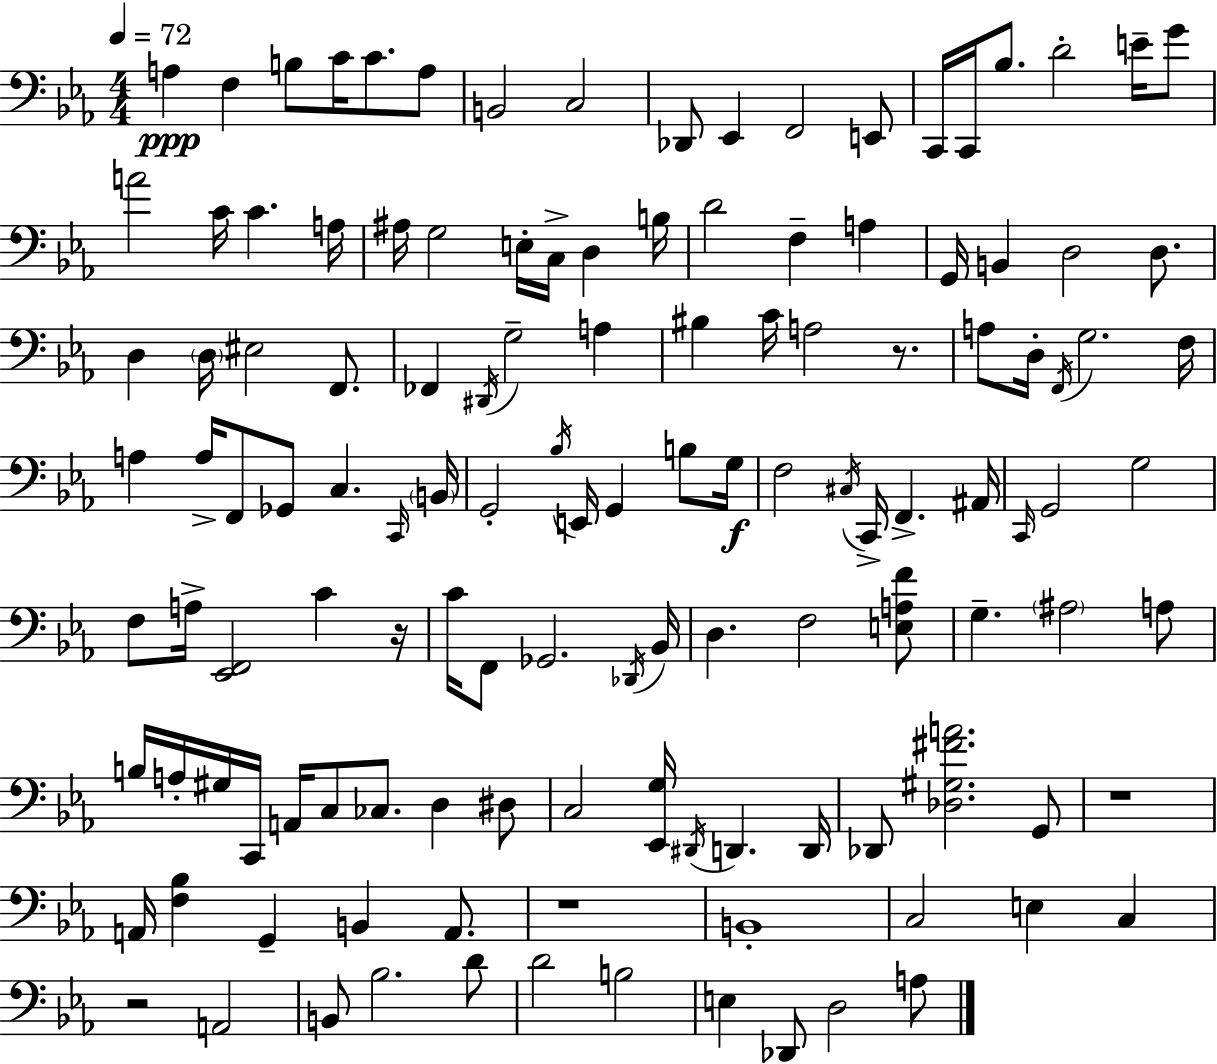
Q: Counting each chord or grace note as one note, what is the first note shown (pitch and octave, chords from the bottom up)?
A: A3